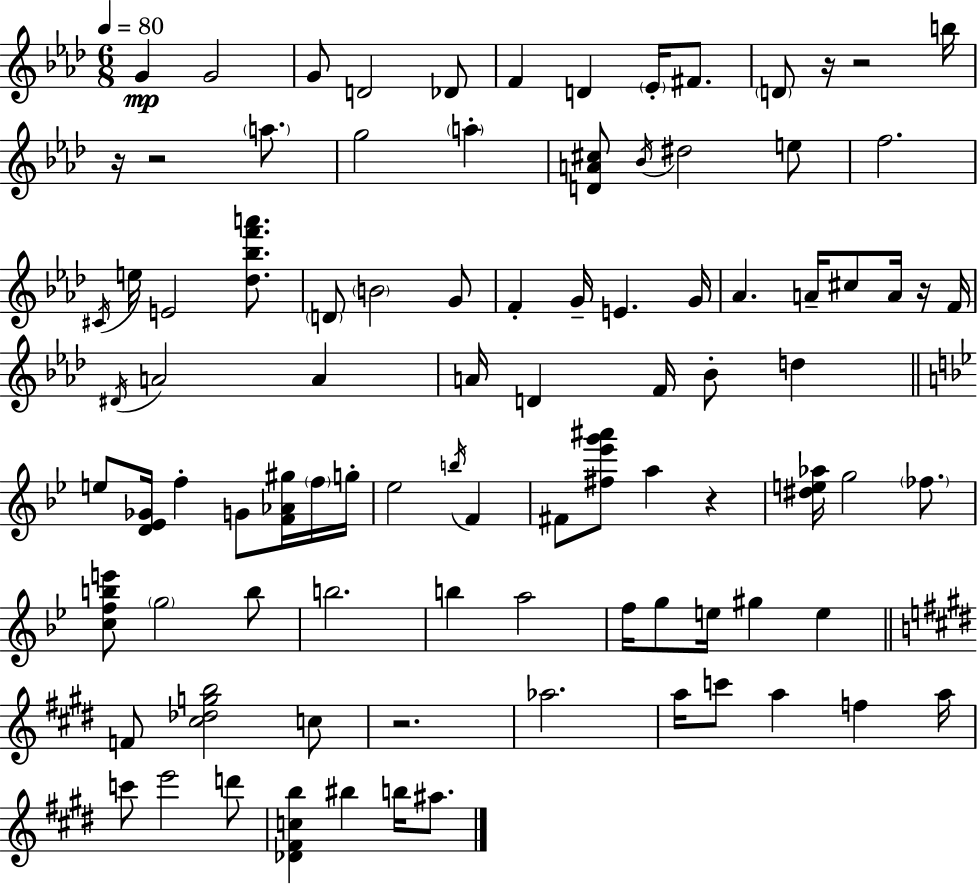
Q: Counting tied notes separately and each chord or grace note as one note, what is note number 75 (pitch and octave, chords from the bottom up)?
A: A5